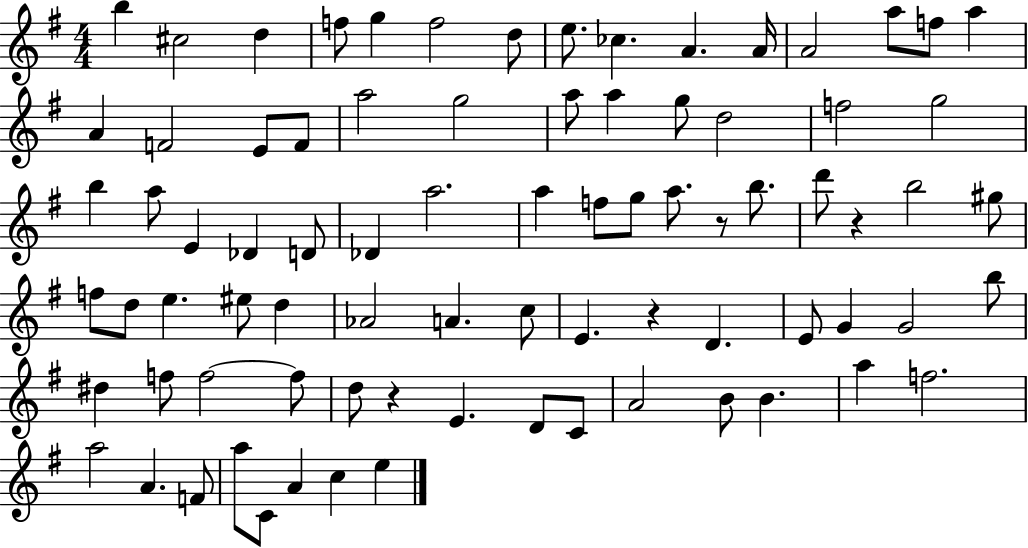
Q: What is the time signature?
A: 4/4